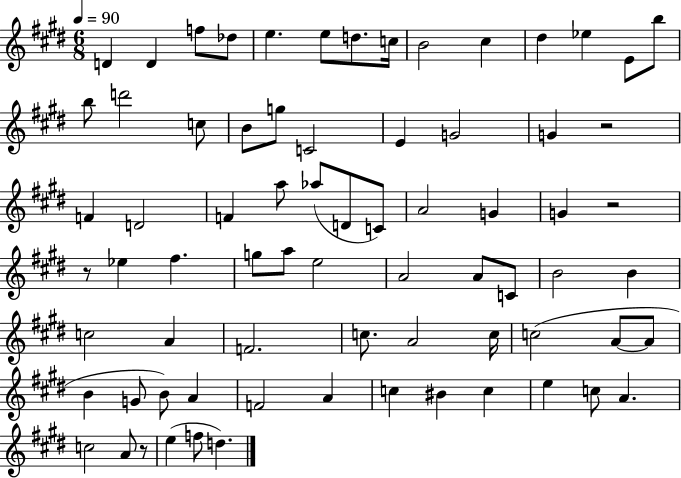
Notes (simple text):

D4/q D4/q F5/e Db5/e E5/q. E5/e D5/e. C5/s B4/h C#5/q D#5/q Eb5/q E4/e B5/e B5/e D6/h C5/e B4/e G5/e C4/h E4/q G4/h G4/q R/h F4/q D4/h F4/q A5/e Ab5/e D4/e C4/e A4/h G4/q G4/q R/h R/e Eb5/q F#5/q. G5/e A5/e E5/h A4/h A4/e C4/e B4/h B4/q C5/h A4/q F4/h. C5/e. A4/h C5/s C5/h A4/e A4/e B4/q G4/e B4/e A4/q F4/h A4/q C5/q B#4/q C5/q E5/q C5/e A4/q. C5/h A4/e R/e E5/q F5/e D5/q.